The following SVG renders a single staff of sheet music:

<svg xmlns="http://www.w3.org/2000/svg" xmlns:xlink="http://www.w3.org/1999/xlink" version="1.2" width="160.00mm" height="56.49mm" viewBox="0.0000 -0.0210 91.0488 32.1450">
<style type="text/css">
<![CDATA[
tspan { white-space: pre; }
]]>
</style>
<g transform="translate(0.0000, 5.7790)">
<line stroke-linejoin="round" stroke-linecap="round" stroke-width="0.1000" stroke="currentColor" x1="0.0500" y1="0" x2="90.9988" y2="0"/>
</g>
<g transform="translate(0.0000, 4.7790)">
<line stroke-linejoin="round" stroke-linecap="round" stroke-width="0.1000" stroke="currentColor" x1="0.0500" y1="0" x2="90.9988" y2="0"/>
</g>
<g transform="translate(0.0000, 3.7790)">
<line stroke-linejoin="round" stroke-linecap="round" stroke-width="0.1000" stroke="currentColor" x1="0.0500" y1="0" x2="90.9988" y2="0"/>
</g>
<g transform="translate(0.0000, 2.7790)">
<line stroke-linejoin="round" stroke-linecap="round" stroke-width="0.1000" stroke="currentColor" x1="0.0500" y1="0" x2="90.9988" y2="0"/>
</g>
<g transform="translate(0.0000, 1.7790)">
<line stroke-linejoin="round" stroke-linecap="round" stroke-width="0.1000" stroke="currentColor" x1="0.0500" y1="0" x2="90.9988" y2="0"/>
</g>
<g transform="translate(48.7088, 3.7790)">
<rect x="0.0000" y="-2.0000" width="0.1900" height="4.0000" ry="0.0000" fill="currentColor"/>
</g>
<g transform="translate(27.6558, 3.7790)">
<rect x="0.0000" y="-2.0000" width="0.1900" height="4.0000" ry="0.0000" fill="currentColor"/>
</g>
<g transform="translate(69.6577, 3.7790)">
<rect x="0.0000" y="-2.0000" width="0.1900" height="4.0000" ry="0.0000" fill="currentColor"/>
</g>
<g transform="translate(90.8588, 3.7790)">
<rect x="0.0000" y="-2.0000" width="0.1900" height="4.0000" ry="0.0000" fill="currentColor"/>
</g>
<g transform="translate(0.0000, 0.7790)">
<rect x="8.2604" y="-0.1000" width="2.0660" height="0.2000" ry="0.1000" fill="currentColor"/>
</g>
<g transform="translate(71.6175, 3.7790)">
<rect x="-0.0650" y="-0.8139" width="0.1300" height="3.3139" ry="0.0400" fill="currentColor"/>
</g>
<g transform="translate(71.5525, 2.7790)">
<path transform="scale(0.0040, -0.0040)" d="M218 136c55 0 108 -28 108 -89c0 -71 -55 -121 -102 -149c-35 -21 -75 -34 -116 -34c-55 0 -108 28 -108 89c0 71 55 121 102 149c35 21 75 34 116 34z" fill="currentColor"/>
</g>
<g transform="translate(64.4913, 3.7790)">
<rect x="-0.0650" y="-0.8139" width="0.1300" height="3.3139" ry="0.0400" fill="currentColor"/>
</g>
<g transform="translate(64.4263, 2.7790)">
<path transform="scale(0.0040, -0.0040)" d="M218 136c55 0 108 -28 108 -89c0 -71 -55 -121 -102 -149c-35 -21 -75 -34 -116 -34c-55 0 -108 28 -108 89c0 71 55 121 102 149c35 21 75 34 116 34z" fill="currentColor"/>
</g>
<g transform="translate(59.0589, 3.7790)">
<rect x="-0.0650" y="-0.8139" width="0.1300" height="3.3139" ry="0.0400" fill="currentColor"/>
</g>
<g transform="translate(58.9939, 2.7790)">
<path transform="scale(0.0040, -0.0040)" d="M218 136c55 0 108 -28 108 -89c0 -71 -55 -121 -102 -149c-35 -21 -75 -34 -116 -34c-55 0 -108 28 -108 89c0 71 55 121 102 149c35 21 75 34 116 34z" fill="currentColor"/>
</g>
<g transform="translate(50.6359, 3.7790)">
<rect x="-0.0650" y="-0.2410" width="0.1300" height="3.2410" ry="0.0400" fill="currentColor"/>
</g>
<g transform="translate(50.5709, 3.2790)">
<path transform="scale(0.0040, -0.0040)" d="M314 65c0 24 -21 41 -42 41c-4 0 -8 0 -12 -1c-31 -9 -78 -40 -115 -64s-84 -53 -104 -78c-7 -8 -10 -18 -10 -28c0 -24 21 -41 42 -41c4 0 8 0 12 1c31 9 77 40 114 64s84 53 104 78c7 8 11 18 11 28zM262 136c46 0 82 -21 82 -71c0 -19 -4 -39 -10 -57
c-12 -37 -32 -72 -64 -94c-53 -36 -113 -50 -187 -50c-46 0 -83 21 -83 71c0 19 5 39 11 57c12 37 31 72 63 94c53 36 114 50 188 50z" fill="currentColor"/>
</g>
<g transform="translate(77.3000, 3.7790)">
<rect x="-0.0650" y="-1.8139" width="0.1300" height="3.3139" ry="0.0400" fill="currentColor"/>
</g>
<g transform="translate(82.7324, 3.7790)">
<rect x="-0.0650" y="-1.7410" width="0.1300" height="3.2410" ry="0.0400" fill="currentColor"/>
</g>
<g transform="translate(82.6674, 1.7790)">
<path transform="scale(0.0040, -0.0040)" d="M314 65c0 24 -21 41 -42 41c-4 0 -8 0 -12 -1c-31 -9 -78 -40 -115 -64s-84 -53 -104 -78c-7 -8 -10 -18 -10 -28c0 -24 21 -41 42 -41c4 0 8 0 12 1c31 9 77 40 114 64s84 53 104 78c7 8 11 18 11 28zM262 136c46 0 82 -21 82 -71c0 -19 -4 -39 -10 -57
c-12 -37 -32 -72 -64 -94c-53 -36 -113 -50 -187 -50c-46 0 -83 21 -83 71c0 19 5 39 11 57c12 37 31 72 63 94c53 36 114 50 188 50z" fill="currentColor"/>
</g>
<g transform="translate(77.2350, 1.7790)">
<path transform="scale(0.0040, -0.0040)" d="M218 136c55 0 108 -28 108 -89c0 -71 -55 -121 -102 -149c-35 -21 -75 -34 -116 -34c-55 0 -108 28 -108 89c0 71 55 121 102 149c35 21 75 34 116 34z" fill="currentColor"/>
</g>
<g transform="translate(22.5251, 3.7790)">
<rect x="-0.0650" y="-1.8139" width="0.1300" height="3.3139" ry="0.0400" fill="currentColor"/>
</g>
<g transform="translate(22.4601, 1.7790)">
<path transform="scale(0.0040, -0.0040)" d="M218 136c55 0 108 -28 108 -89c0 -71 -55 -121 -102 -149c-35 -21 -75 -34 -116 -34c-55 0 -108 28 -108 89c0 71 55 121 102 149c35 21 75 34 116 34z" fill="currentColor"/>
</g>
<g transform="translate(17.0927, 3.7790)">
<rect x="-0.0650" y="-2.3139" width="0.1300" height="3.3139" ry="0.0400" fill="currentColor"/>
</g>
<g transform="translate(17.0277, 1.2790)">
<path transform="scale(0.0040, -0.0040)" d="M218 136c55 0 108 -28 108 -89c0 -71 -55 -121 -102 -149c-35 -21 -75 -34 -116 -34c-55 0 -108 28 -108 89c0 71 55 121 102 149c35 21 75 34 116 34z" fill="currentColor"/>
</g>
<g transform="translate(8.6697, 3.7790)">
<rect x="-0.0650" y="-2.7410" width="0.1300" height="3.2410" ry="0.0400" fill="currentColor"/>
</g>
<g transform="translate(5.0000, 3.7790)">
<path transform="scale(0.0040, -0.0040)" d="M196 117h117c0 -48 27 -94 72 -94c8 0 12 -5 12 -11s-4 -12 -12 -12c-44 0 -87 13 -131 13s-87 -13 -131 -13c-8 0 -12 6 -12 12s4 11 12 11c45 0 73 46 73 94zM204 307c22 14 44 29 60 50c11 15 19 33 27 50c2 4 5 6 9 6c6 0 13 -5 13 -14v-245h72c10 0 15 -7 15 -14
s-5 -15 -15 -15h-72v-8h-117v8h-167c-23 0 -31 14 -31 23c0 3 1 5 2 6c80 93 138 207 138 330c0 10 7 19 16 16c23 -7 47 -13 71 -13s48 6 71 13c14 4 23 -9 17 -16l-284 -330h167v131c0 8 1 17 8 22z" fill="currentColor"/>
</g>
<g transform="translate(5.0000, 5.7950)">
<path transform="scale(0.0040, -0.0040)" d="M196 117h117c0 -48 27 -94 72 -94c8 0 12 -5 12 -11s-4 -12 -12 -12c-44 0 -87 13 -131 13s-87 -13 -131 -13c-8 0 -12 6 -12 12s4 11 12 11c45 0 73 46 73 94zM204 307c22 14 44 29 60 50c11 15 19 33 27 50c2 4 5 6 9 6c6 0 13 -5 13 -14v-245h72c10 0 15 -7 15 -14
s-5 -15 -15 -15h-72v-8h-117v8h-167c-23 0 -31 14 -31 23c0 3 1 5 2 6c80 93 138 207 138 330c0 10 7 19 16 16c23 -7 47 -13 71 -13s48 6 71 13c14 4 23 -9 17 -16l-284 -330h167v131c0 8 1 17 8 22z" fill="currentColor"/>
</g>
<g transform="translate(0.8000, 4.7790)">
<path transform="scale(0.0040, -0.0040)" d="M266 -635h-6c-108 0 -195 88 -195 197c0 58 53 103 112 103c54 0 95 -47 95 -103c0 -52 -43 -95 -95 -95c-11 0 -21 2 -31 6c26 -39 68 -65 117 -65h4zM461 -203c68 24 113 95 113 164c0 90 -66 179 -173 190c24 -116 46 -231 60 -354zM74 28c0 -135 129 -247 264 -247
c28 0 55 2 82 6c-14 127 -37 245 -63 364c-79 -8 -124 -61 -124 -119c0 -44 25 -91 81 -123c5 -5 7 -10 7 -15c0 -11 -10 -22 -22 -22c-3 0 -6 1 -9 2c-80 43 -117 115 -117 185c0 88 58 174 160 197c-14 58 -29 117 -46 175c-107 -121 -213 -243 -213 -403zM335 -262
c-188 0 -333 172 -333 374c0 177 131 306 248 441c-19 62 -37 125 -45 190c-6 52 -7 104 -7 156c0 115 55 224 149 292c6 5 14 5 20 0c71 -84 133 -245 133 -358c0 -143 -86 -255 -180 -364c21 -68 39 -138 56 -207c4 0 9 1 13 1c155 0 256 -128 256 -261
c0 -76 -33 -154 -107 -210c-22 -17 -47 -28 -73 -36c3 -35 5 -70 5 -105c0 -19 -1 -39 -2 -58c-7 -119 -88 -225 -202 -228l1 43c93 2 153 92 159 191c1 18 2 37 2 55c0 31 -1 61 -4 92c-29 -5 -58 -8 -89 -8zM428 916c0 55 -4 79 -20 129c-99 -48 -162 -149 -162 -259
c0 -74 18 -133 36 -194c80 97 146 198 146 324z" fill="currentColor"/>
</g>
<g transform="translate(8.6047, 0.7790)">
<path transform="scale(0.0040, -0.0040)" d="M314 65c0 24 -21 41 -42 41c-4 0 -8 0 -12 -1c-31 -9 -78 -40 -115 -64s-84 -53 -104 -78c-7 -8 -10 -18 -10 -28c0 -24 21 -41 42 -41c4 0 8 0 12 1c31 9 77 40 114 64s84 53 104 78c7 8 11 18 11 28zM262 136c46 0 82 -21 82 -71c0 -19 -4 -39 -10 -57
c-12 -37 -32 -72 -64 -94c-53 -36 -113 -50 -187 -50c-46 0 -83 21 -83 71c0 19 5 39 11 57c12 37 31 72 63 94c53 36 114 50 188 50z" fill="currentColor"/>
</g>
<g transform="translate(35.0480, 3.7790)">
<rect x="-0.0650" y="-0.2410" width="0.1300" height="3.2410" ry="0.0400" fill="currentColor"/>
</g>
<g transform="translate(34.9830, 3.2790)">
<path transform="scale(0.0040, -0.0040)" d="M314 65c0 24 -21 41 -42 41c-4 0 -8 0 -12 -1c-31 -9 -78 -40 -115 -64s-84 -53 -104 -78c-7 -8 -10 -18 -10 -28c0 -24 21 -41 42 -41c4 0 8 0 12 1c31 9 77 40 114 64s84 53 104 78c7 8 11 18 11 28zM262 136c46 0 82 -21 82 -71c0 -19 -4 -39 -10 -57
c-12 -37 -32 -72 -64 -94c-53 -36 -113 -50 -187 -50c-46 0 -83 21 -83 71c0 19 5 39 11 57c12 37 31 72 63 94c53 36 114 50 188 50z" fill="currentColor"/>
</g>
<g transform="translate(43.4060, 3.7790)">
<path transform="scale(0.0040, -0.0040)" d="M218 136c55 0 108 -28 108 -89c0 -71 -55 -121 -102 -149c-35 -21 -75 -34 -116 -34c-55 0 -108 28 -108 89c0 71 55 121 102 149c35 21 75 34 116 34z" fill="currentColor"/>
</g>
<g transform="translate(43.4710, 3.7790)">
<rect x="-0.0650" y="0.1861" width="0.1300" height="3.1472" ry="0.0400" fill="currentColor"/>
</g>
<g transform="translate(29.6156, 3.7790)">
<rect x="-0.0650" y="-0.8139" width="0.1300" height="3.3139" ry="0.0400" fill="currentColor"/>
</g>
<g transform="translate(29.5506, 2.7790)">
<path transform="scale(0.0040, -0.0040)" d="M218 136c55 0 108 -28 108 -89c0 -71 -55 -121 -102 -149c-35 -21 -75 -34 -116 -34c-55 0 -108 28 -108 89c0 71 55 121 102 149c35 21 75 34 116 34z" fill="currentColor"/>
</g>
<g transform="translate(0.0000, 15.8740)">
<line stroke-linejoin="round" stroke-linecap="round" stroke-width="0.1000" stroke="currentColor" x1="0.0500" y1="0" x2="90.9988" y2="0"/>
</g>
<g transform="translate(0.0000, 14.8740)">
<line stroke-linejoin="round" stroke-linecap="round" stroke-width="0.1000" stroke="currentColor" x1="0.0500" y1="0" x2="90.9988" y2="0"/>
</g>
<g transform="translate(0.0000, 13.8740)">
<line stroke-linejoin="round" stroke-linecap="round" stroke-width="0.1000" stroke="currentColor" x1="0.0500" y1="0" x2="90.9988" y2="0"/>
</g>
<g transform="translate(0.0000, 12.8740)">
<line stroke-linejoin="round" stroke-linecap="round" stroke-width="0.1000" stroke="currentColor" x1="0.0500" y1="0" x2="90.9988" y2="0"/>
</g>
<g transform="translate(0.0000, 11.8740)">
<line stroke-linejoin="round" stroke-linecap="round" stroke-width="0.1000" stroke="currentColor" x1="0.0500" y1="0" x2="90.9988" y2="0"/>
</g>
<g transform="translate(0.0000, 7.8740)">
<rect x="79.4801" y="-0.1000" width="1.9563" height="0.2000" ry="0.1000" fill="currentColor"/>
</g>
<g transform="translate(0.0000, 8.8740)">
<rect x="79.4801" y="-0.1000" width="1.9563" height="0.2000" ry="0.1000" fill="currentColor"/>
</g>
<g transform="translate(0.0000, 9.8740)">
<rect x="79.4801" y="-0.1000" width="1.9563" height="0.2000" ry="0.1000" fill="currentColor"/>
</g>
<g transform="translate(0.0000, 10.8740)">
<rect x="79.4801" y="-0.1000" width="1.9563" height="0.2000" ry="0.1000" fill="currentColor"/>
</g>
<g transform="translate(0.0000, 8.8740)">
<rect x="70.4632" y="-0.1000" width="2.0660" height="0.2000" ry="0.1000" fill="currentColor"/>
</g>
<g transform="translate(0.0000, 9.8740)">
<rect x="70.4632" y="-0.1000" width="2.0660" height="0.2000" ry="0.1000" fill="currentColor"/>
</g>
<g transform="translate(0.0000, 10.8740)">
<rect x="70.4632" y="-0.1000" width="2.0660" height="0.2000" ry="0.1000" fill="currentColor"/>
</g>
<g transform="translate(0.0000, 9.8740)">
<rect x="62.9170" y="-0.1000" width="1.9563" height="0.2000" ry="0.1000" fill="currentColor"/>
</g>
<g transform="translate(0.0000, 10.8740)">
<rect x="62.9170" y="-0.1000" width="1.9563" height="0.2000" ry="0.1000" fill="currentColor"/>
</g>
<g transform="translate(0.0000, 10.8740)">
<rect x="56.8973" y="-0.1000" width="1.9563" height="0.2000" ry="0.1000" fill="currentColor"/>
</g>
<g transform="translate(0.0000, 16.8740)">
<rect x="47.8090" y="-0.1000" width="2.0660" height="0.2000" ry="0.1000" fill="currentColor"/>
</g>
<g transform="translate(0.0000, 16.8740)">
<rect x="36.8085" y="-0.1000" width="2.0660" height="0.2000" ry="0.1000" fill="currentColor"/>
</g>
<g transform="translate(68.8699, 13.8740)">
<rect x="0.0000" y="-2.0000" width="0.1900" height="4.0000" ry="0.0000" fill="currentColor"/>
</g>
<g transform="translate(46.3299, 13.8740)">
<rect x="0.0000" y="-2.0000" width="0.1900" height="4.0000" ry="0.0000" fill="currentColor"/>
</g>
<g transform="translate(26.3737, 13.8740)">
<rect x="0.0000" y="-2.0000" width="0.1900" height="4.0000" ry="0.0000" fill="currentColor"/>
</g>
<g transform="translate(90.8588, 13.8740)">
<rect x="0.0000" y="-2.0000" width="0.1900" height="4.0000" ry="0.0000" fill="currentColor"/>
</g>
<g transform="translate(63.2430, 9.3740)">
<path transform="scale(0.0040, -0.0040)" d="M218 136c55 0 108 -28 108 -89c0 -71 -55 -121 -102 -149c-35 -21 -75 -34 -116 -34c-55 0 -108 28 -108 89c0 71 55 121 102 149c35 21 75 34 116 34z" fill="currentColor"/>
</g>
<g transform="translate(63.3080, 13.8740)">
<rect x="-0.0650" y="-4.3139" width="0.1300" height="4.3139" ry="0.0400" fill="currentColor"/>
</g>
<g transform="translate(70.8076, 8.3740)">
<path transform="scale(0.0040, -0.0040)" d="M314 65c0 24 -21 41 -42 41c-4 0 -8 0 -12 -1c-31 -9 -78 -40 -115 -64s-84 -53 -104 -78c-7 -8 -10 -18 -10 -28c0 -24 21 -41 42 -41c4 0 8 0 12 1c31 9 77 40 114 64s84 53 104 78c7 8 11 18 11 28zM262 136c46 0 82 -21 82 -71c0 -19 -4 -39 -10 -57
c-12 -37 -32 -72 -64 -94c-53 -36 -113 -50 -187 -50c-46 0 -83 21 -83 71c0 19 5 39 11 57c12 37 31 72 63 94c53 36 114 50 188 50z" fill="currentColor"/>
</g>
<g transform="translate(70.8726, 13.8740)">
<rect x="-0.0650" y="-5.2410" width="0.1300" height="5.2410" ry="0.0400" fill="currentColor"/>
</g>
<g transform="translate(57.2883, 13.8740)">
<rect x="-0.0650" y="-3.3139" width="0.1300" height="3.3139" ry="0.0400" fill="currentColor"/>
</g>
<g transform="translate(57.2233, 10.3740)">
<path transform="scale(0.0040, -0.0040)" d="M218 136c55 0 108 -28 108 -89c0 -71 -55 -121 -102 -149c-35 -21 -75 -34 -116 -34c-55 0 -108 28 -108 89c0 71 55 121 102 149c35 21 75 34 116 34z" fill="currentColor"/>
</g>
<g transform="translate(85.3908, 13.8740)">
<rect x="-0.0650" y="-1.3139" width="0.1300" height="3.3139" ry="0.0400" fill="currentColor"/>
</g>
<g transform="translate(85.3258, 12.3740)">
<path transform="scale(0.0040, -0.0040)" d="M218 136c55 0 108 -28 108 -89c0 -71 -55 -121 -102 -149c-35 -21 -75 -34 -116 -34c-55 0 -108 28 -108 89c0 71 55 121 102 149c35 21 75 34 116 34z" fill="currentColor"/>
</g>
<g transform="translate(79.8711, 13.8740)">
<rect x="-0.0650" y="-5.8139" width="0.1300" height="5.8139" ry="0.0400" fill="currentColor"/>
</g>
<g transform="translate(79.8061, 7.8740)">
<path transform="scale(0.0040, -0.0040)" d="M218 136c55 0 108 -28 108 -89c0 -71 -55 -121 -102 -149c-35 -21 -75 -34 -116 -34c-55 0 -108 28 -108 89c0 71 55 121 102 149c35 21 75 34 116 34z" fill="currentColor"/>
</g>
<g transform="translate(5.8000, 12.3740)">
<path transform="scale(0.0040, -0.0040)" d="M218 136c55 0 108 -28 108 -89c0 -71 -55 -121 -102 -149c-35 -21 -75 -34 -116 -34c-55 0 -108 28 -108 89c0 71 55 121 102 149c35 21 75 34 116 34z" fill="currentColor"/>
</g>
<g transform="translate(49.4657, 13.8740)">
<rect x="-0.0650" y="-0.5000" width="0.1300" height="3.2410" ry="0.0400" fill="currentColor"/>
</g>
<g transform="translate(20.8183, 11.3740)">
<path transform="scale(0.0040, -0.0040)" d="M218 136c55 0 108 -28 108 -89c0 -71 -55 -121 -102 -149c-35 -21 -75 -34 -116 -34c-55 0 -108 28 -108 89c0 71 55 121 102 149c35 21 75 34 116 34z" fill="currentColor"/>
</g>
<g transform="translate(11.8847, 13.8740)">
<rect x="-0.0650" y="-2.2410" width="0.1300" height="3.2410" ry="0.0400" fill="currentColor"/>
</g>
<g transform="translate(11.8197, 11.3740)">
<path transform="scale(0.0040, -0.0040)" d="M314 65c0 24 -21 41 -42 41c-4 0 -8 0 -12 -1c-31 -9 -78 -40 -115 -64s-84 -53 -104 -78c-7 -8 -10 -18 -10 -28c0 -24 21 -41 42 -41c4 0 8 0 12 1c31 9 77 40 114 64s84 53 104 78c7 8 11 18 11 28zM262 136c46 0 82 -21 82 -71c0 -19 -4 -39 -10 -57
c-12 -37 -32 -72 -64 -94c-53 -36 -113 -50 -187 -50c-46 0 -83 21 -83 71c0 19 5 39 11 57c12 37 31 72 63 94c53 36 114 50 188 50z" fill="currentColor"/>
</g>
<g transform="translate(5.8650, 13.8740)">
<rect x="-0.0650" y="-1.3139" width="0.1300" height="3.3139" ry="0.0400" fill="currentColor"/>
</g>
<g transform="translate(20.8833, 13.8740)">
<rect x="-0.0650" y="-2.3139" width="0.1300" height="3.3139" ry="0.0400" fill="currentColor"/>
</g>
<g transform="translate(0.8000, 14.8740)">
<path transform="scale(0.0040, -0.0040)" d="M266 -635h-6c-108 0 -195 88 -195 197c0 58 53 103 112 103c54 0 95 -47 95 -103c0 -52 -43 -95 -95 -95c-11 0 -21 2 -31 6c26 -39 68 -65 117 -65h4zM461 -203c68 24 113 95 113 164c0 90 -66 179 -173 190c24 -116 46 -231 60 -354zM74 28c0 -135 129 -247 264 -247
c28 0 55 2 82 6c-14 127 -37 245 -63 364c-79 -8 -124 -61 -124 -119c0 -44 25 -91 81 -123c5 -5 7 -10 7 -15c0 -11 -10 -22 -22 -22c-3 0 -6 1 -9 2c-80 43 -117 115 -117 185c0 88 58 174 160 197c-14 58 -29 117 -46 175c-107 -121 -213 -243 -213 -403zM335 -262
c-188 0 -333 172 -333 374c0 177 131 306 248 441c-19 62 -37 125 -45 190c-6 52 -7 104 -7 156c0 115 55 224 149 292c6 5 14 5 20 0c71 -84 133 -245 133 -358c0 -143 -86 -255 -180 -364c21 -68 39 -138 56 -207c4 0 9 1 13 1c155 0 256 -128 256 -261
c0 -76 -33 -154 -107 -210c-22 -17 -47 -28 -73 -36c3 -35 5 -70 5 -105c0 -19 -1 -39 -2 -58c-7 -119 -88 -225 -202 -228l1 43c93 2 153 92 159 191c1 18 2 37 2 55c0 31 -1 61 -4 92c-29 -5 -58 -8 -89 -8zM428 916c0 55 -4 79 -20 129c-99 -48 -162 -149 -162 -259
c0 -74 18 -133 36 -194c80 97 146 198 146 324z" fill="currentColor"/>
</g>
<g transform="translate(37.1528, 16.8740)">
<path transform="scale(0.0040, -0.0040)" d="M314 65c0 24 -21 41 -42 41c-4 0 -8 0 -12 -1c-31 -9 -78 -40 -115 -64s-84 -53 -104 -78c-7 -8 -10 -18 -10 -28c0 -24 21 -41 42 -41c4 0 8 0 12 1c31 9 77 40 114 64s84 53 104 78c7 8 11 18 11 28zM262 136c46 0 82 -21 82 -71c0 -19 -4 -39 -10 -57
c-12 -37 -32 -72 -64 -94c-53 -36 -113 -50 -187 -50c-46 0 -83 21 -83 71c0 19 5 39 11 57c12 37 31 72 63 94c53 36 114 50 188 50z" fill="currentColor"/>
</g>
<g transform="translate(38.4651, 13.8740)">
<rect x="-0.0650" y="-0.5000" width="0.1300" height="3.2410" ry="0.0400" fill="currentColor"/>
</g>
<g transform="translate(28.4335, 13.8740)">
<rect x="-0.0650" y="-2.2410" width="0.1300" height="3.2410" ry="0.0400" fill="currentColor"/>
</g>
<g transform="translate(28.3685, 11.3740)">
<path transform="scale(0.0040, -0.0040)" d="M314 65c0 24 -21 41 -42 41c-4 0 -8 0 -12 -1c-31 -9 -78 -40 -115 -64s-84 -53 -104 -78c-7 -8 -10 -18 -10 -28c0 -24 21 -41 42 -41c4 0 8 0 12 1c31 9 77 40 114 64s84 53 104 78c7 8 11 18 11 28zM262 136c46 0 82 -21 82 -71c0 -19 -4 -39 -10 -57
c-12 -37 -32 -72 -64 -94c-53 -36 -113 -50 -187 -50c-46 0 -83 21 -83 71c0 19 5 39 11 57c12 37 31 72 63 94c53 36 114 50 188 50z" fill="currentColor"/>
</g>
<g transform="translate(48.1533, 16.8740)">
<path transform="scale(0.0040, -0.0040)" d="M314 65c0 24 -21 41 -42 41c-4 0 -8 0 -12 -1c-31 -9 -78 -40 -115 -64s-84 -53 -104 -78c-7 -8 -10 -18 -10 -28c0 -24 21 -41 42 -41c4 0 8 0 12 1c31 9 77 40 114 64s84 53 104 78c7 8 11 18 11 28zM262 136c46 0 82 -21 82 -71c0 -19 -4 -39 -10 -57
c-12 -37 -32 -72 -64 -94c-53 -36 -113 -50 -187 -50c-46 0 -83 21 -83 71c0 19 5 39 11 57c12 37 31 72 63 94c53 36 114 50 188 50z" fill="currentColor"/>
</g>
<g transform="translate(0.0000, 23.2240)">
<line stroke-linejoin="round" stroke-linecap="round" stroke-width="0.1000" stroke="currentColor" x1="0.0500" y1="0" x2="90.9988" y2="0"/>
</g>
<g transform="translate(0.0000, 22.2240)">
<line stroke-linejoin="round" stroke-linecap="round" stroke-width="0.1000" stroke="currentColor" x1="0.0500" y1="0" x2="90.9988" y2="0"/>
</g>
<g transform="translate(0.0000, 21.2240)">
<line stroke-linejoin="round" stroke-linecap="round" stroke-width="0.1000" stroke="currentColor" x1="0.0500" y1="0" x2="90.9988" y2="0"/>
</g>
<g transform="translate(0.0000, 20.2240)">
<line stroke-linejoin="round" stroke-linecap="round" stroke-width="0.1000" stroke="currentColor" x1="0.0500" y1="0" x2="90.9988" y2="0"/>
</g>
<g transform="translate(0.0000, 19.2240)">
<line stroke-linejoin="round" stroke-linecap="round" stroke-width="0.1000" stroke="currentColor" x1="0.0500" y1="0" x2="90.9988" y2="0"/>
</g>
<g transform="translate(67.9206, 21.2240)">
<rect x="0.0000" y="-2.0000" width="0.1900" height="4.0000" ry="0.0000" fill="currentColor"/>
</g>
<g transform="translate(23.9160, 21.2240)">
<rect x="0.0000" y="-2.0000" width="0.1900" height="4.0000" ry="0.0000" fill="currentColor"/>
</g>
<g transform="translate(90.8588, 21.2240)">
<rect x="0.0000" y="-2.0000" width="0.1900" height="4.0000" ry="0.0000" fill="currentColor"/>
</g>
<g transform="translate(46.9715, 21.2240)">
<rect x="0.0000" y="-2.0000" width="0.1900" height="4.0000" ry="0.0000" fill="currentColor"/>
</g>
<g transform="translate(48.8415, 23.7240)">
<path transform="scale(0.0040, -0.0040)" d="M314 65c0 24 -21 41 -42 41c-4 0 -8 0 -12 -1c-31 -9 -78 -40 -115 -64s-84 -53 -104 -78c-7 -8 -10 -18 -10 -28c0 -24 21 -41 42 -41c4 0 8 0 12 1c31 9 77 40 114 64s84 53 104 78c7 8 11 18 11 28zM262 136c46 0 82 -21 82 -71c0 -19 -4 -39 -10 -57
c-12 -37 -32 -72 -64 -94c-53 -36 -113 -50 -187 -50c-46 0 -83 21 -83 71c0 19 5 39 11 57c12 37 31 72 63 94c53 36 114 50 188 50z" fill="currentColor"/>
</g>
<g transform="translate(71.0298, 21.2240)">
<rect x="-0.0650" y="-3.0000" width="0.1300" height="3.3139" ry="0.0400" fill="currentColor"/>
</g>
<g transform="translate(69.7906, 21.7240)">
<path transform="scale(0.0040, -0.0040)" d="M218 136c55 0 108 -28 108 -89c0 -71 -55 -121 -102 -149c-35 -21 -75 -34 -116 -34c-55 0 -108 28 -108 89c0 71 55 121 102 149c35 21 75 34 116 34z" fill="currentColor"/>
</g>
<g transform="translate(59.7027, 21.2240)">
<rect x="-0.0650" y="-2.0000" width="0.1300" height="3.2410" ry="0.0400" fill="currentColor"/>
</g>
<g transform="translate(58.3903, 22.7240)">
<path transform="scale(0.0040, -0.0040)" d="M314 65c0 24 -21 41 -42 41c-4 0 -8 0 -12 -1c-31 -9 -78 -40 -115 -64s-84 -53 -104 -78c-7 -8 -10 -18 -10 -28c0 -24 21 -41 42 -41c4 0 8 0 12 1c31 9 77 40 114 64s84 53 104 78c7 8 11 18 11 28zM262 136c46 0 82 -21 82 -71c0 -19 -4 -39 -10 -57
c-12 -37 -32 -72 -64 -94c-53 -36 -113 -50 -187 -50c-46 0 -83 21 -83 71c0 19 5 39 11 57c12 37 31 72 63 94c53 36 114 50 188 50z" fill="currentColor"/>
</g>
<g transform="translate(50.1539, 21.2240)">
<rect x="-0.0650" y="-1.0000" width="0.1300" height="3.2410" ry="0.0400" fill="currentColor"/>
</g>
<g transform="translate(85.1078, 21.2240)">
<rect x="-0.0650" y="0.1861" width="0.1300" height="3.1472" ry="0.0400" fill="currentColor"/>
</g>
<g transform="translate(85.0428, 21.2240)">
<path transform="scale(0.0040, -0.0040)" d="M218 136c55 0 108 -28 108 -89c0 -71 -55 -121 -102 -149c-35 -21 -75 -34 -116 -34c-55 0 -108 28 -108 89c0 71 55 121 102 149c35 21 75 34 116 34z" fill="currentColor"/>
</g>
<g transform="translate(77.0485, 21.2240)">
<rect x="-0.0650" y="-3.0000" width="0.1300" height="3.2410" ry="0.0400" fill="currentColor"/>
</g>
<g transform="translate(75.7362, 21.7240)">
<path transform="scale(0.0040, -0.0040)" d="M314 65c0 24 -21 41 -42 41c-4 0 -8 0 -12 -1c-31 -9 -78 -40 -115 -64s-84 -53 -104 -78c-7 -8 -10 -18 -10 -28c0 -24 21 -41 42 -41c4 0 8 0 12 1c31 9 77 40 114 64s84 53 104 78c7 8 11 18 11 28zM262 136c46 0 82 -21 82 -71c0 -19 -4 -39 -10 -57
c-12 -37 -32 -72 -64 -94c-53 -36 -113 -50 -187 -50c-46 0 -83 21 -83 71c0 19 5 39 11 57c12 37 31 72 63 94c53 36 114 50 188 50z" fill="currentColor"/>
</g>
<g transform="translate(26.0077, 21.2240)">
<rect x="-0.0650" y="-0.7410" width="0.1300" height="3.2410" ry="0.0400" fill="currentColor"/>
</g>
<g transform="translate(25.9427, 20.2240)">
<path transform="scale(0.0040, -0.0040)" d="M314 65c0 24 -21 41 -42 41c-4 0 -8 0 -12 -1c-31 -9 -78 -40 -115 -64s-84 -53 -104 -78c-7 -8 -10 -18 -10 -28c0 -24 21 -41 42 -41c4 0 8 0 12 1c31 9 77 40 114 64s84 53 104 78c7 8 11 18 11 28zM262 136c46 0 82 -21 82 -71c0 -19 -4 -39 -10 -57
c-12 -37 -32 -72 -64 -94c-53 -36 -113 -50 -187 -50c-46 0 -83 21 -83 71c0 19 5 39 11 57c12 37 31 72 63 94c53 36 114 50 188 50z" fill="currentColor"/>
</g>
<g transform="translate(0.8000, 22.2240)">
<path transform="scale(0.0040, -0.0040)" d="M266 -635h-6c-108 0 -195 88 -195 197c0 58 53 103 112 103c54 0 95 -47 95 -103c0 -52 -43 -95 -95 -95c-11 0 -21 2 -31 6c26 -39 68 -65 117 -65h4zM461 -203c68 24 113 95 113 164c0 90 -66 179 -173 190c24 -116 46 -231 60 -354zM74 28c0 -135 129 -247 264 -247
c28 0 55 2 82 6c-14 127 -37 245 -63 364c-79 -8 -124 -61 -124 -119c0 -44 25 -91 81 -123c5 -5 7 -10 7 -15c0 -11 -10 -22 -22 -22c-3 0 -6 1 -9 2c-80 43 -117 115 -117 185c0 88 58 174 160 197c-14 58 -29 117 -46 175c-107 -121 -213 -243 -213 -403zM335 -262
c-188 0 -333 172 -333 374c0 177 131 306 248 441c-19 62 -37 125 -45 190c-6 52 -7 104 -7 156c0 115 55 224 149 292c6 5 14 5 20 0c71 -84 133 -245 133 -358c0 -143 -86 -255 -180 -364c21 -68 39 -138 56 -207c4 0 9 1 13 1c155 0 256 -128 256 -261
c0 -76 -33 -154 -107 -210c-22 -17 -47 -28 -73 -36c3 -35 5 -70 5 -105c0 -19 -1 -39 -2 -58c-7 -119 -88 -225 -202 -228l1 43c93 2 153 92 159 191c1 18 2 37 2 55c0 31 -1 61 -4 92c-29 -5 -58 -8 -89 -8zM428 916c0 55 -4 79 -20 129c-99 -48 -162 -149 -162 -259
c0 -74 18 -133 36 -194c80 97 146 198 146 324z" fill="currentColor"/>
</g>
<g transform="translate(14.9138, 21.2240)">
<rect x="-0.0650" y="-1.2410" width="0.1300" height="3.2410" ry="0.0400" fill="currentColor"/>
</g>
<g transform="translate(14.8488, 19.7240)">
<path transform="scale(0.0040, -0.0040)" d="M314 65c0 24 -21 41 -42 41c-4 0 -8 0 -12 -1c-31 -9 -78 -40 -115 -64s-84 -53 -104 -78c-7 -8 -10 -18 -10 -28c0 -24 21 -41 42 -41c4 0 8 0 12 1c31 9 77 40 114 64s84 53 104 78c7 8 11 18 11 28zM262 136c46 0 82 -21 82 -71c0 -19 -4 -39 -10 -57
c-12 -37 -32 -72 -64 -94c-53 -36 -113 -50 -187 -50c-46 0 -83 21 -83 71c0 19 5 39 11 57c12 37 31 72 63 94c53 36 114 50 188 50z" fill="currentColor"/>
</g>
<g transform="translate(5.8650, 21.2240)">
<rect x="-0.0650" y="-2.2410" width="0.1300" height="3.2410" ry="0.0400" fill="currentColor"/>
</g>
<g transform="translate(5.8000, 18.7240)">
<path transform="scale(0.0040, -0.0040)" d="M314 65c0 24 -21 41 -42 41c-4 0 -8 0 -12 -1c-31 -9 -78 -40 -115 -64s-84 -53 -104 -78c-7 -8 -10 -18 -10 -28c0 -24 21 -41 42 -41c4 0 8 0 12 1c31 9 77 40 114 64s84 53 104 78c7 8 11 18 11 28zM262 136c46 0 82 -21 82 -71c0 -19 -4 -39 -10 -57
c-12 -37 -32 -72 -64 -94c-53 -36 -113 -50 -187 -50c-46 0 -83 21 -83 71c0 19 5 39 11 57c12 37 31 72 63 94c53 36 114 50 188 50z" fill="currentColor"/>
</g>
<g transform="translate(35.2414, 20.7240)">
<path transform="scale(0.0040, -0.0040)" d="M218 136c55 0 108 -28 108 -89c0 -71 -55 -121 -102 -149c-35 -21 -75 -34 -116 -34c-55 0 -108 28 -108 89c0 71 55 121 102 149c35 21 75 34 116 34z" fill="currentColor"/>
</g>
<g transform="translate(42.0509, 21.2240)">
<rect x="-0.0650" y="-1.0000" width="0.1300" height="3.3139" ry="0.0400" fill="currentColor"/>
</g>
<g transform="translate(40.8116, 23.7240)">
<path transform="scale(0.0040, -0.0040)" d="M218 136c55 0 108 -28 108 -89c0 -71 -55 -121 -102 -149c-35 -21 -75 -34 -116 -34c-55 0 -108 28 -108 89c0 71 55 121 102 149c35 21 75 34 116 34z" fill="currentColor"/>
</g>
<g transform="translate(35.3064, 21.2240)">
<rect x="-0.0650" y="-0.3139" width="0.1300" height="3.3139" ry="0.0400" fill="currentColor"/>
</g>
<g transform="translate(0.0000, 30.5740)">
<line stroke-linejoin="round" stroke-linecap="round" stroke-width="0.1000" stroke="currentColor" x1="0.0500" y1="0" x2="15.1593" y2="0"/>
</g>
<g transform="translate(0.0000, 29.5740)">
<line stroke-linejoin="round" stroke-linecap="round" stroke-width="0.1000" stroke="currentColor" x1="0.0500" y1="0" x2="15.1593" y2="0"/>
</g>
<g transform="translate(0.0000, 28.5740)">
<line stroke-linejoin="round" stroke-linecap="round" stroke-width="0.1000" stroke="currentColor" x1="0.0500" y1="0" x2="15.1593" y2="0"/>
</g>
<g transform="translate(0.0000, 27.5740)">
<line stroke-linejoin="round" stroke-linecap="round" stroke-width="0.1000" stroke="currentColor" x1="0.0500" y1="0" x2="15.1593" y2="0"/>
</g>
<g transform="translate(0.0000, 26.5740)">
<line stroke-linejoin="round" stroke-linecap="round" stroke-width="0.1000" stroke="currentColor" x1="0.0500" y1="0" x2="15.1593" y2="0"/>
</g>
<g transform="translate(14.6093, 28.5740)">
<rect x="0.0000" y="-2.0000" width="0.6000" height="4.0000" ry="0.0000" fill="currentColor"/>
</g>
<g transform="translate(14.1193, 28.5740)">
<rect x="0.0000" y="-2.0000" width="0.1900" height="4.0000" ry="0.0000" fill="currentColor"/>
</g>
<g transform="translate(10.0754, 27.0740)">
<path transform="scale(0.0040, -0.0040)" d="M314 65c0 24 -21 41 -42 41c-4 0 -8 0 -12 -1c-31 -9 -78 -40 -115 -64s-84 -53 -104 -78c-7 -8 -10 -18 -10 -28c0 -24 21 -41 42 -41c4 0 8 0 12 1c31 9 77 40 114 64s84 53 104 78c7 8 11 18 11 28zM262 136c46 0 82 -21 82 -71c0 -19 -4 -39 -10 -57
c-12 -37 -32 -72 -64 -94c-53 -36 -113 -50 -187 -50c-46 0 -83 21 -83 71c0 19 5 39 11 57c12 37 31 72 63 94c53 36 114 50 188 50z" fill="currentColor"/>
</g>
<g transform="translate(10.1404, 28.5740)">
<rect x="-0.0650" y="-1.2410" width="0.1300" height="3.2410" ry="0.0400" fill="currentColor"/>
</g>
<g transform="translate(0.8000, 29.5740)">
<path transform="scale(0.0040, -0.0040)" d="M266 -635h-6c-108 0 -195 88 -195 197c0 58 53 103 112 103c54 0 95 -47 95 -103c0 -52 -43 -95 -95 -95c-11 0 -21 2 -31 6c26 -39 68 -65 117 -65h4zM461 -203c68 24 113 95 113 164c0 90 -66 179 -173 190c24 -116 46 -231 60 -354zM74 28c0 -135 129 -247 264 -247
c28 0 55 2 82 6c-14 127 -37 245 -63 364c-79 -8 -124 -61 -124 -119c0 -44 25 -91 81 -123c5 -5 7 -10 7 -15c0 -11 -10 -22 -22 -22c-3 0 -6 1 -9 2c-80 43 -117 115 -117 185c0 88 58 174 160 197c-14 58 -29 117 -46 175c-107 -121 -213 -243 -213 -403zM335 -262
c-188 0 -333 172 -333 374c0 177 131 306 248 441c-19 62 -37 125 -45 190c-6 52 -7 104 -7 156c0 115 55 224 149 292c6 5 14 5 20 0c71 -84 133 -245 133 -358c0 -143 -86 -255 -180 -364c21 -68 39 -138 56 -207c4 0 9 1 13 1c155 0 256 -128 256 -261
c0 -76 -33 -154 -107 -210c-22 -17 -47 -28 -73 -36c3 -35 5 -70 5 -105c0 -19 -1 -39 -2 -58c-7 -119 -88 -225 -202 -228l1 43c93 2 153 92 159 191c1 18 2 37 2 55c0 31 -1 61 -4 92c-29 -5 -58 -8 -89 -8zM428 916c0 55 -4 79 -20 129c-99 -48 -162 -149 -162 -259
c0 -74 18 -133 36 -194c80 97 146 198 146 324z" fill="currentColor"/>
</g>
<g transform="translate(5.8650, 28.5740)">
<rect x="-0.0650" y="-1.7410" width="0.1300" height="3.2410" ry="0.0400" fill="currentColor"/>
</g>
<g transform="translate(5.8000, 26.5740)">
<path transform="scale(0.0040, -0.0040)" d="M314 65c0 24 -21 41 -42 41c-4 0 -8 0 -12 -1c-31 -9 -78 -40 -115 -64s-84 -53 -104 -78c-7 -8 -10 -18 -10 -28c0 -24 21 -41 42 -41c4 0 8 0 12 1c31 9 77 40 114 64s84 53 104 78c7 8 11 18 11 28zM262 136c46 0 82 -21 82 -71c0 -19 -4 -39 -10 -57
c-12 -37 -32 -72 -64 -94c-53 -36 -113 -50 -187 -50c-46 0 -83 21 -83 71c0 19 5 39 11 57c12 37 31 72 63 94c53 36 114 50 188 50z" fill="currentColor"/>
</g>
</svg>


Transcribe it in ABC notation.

X:1
T:
M:4/4
L:1/8
K:C
a4 g2 f2 | d2 c4 B2 | c4 d2 d2 | d2 f2 f4 |
e2 g4 g2 | g4 C4 | C4 b2 d'2 | f'4 g'2 e2 |
g4 e4 | d4 c2 D2 | D4 F4 | A2 A4 B2 |
f4 e4 |]